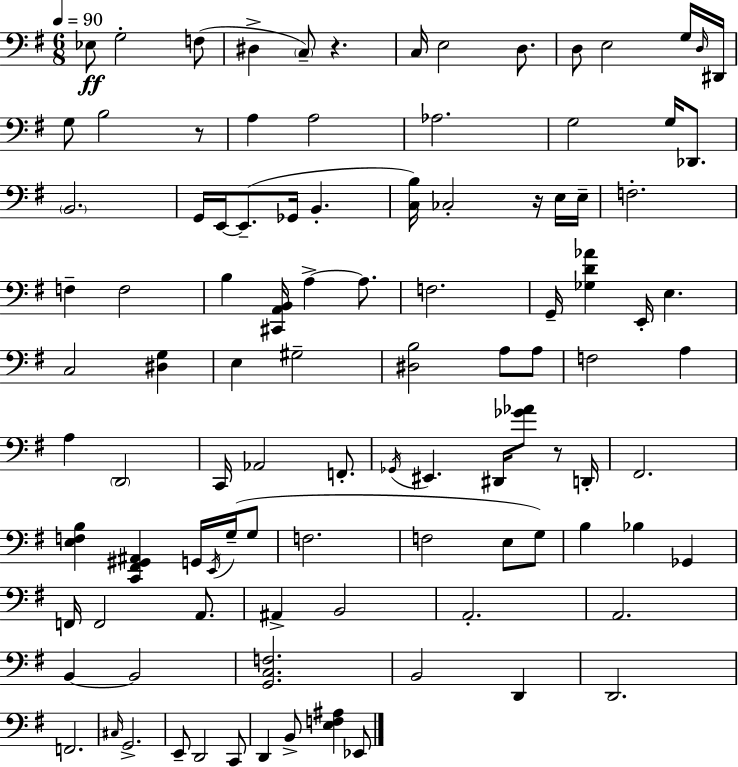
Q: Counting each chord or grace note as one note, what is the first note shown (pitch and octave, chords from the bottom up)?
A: Eb3